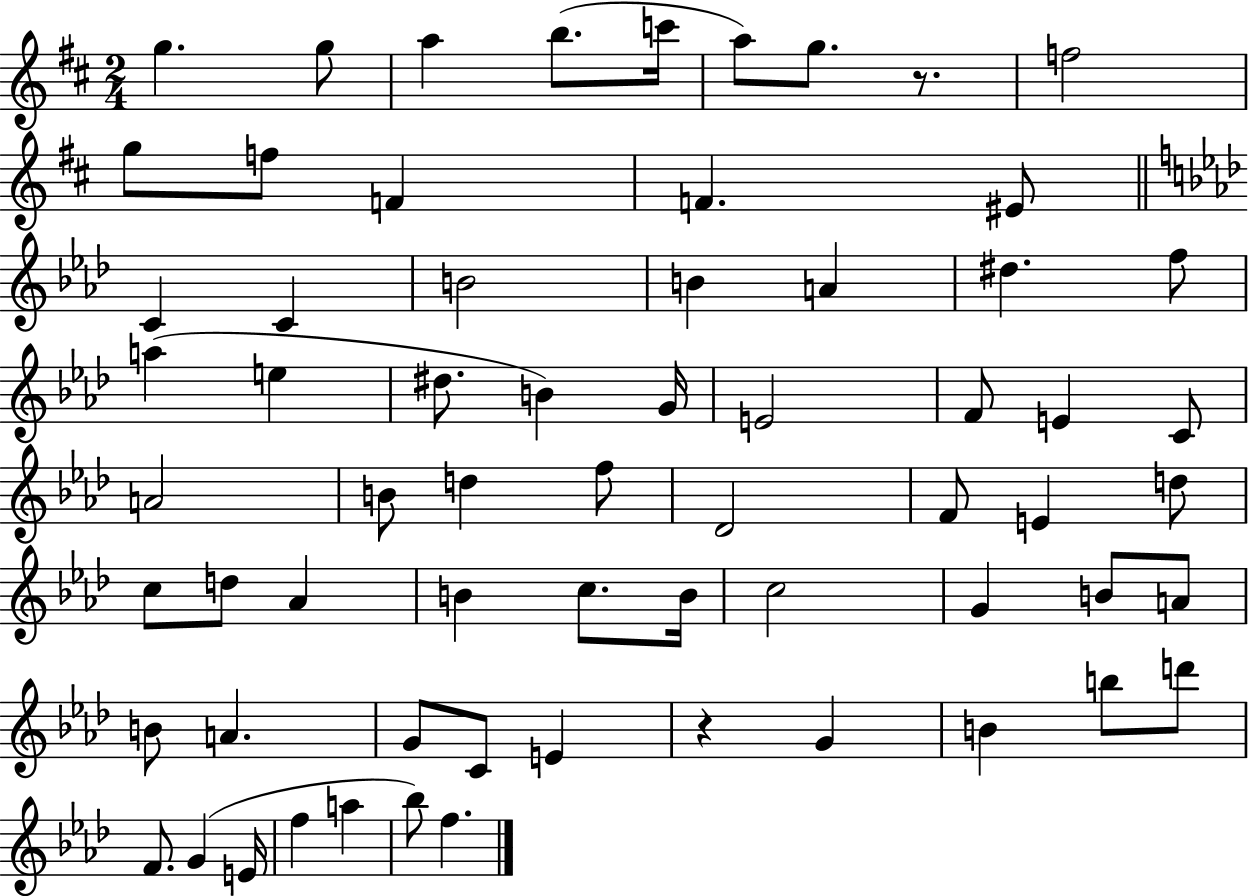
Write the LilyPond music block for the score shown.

{
  \clef treble
  \numericTimeSignature
  \time 2/4
  \key d \major
  g''4. g''8 | a''4 b''8.( c'''16 | a''8) g''8. r8. | f''2 | \break g''8 f''8 f'4 | f'4. eis'8 | \bar "||" \break \key f \minor c'4 c'4 | b'2 | b'4 a'4 | dis''4. f''8 | \break a''4( e''4 | dis''8. b'4) g'16 | e'2 | f'8 e'4 c'8 | \break a'2 | b'8 d''4 f''8 | des'2 | f'8 e'4 d''8 | \break c''8 d''8 aes'4 | b'4 c''8. b'16 | c''2 | g'4 b'8 a'8 | \break b'8 a'4. | g'8 c'8 e'4 | r4 g'4 | b'4 b''8 d'''8 | \break f'8. g'4( e'16 | f''4 a''4 | bes''8) f''4. | \bar "|."
}